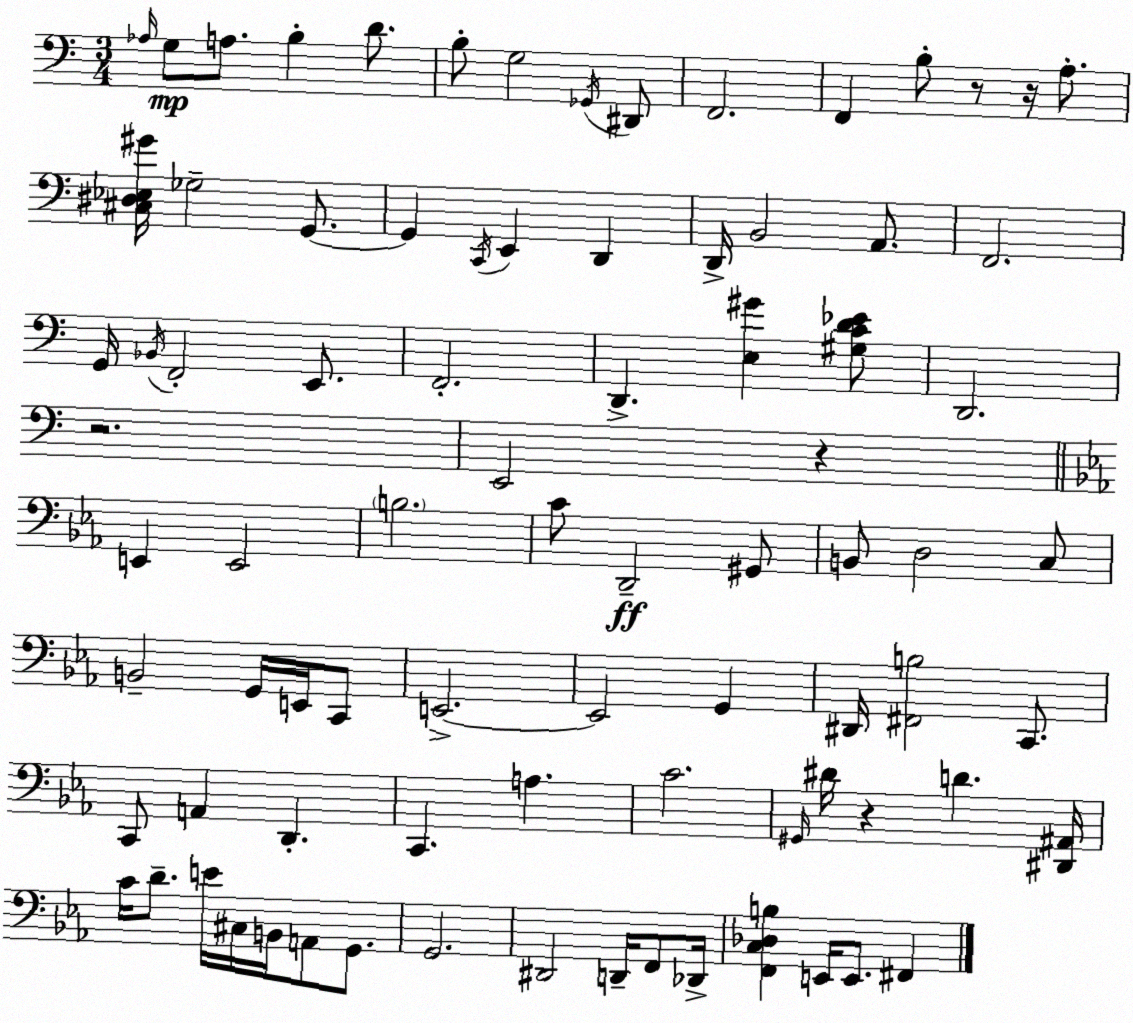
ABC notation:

X:1
T:
M:3/4
L:1/8
K:C clef=bass
{_A,/2} !mp!G, =A,3/2 .B,2 D3/2 | .B, G,4 {/_G,,/2} ^D,, | F,,6 | F,,2 .B, z z/2 .A,3/2 |
[^C,^D,_E,^G]/2 !tenuto!_G,4 =G,,3/2- | G,,2 {/C,,/2} E,,2 D,,2 | !accent!D,,/2 B,,4 A,,3/2 | F,,6 |
G,,/2 {/_B,,/2} .F,,4 E,,3/2 | .F,,6 | !accent!D,,3 [E,^G]2 [^G,CD_E] | D,,6 |
z6 | E,,4 z2 ||
K:Eb clef=bass
=E,,2 =E,,4 | =B,6 | C !ff!!tenuto!D,,4 ^G,, | =B,, D,4 C, |
!tenuto!=B,,4 G,,/2 =E,,/2 C,, | !accent!=E,,6- | =E,,4 G,,2 | ^D,,/2 [^F,,=B,]4 C,,3/2 |
C,, =A,,2 .D,,3 | C,,3 =A,3 | C6 | {^G,,/2} ^D/2 z2 =D3 [^D,,^A,,]/2 |
C/2 !tenuto!D3/2 =E/2 ^C,/2 =B,,/2 =A,, G,,3/2 | G,,6 | ^D,,4 !tenuto!=D,,/2 F,, !accent!_D,,/2 | [F,,C,_D,=B,]2 =E,,/2 =E,,3/2 ^F,,2 |]